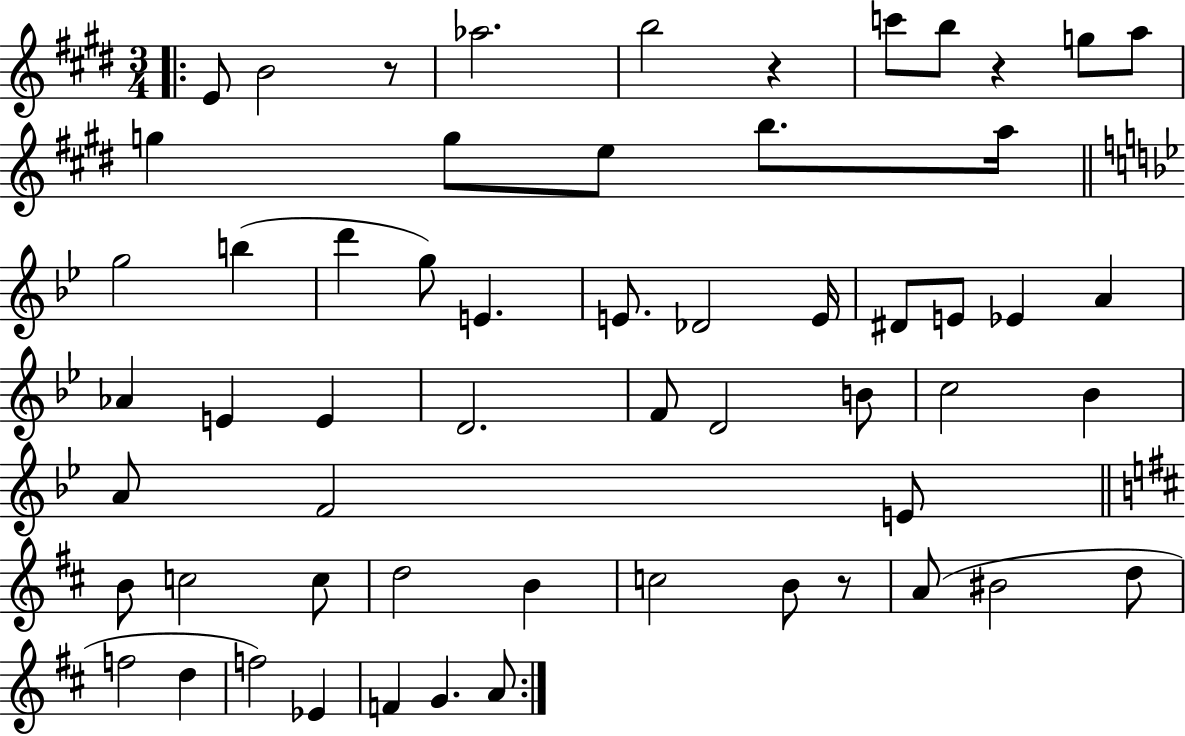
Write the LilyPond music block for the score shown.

{
  \clef treble
  \numericTimeSignature
  \time 3/4
  \key e \major
  \repeat volta 2 { \bar ".|:" e'8 b'2 r8 | aes''2. | b''2 r4 | c'''8 b''8 r4 g''8 a''8 | \break g''4 g''8 e''8 b''8. a''16 | \bar "||" \break \key g \minor g''2 b''4( | d'''4 g''8) e'4. | e'8. des'2 e'16 | dis'8 e'8 ees'4 a'4 | \break aes'4 e'4 e'4 | d'2. | f'8 d'2 b'8 | c''2 bes'4 | \break a'8 f'2 e'8 | \bar "||" \break \key d \major b'8 c''2 c''8 | d''2 b'4 | c''2 b'8 r8 | a'8( bis'2 d''8 | \break f''2 d''4 | f''2) ees'4 | f'4 g'4. a'8 | }
}